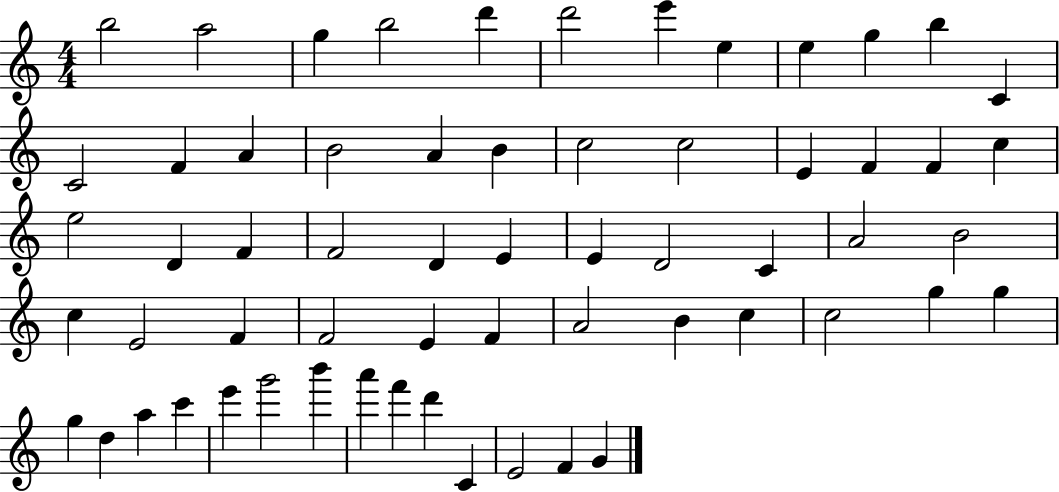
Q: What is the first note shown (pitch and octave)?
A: B5